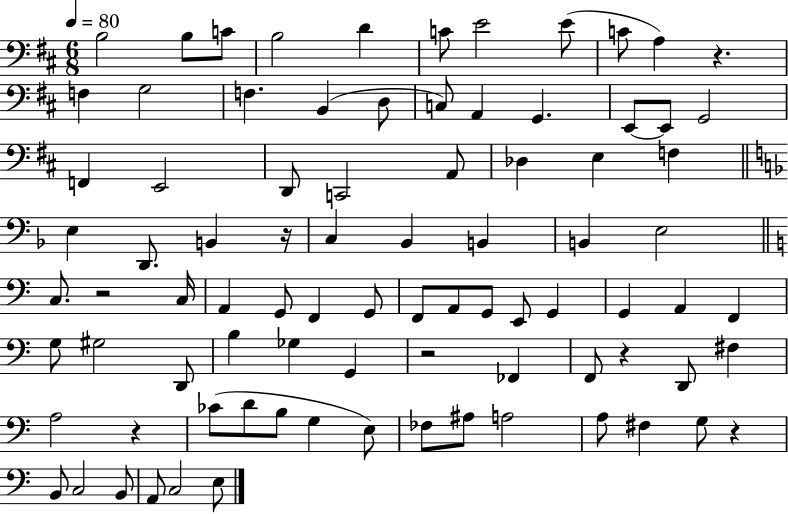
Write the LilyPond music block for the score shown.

{
  \clef bass
  \numericTimeSignature
  \time 6/8
  \key d \major
  \tempo 4 = 80
  b2 b8 c'8 | b2 d'4 | c'8 e'2 e'8( | c'8 a4) r4. | \break f4 g2 | f4. b,4( d8 | c8) a,4 g,4. | e,8~ e,8 g,2 | \break f,4 e,2 | d,8 c,2 a,8 | des4 e4 f4 | \bar "||" \break \key f \major e4 d,8. b,4 r16 | c4 bes,4 b,4 | b,4 e2 | \bar "||" \break \key c \major c8. r2 c16 | a,4 g,8 f,4 g,8 | f,8 a,8 g,8 e,8 g,4 | g,4 a,4 f,4 | \break g8 gis2 d,8 | b4 ges4 g,4 | r2 fes,4 | f,8 r4 d,8 fis4 | \break a2 r4 | ces'8( d'8 b8 g4 e8) | fes8 ais8 a2 | a8 fis4 g8 r4 | \break b,8 c2 b,8 | a,8 c2 e8 | \bar "|."
}